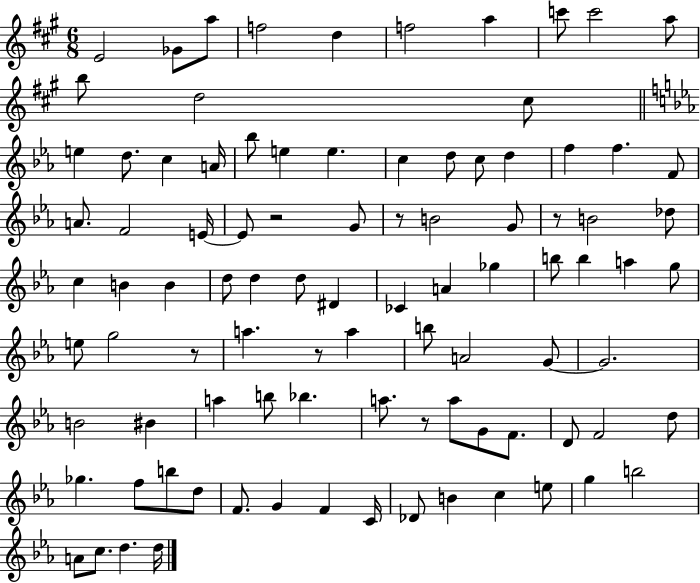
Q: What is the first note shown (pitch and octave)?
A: E4